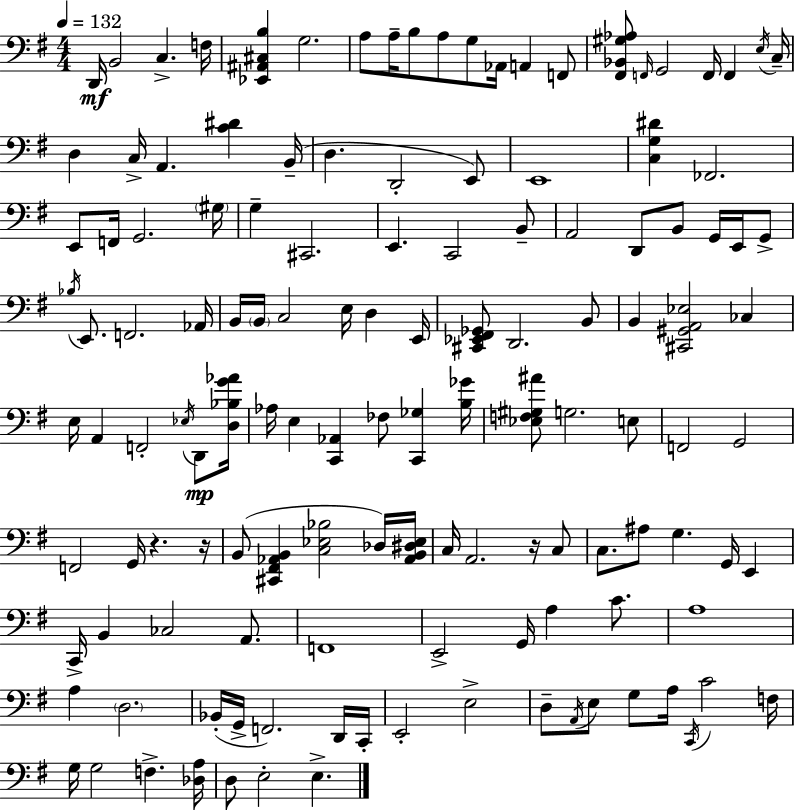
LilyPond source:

{
  \clef bass
  \numericTimeSignature
  \time 4/4
  \key g \major
  \tempo 4 = 132
  d,16\mf b,2 c4.-> f16 | <ees, ais, cis b>4 g2. | a8 a16-- b8 a8 g8 aes,16 a,4 f,8 | <fis, bes, gis aes>8 \grace { f,16 } g,2 f,16 f,4 \acciaccatura { e16 } c16-- | \break d4 c16-> a,4. <c' dis'>4 b,16--( | d4. d,2-. e,8) | e,1 | <c g dis'>4 fes,2. | \break e,8 f,16 g,2. \parenthesize gis16 | g4-- cis,2. | e,4. c,2 b,8-- | a,2 d,8 b,8 g,16 e,16 g,8-> | \break \acciaccatura { bes16 } e,8. f,2. aes,16 | b,16 \parenthesize b,16 c2 e16 d4 e,16 | <cis, ees, fis, ges,>8 d,2. b,8 | b,4 <cis, gis, a, ees>2 ces4 | \break e16 a,4 f,2-. \acciaccatura { ees16 }\mp d,8 <d bes g' aes'>16 | aes16 e4 <c, aes,>4 fes8 <c, ges>4 <b ges'>16 | <ees f gis ais'>8 g2. e8 | f,2 g,2 | \break f,2 g,16 r4. r16 | b,8( <cis, fis, aes, b,>4 <c ees bes>2 des16) <aes, b, dis ees>16 | c16 a,2. r16 c8 | c8. ais8 g4. g,16 e,4 | \break c,16-> b,4 ces2 a,8. | f,1 | e,2-> g,16 a4 c'8. | a1 | \break a4 \parenthesize d2. | bes,16-.( g,16-> f,2.) d,16 c,16-. | e,2-. e2-> | d8-- \acciaccatura { a,16 } e8 g8 a16 \acciaccatura { c,16 } c'2 f16 | \break g16 g2 f4.-> <des a>16 | d8 e2-. e4.-> | \bar "|."
}